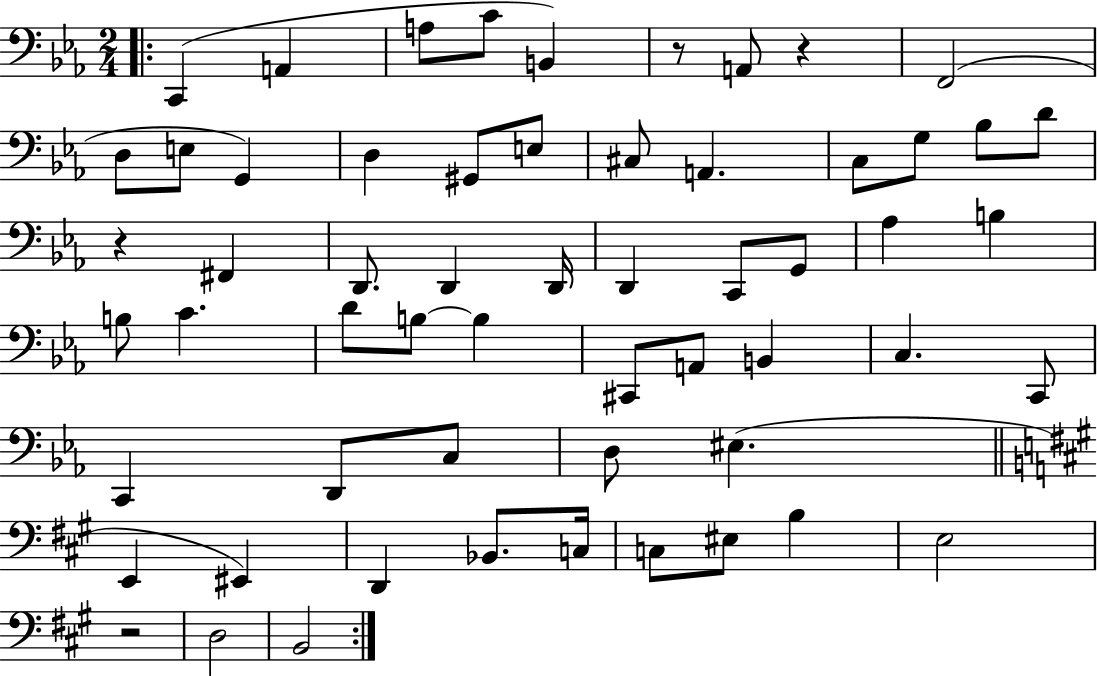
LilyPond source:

{
  \clef bass
  \numericTimeSignature
  \time 2/4
  \key ees \major
  \repeat volta 2 { \bar ".|:" c,4( a,4 | a8 c'8 b,4) | r8 a,8 r4 | f,2( | \break d8 e8 g,4) | d4 gis,8 e8 | cis8 a,4. | c8 g8 bes8 d'8 | \break r4 fis,4 | d,8. d,4 d,16 | d,4 c,8 g,8 | aes4 b4 | \break b8 c'4. | d'8 b8~ b4 | cis,8 a,8 b,4 | c4. c,8 | \break c,4 d,8 c8 | d8 eis4.( | \bar "||" \break \key a \major e,4 eis,4) | d,4 bes,8. c16 | c8 eis8 b4 | e2 | \break r2 | d2 | b,2 | }
}